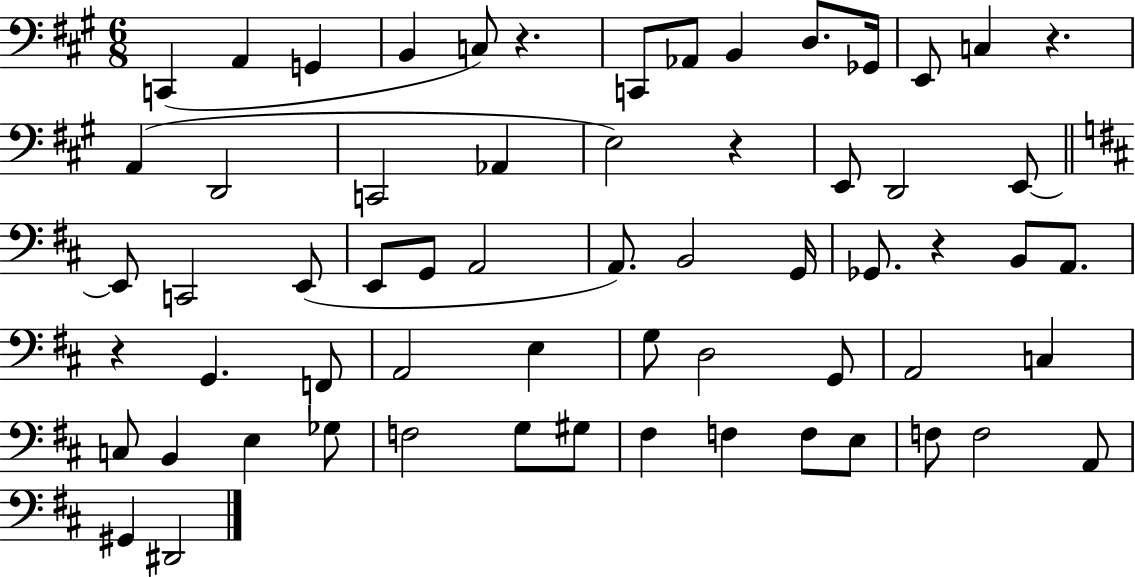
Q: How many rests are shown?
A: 5